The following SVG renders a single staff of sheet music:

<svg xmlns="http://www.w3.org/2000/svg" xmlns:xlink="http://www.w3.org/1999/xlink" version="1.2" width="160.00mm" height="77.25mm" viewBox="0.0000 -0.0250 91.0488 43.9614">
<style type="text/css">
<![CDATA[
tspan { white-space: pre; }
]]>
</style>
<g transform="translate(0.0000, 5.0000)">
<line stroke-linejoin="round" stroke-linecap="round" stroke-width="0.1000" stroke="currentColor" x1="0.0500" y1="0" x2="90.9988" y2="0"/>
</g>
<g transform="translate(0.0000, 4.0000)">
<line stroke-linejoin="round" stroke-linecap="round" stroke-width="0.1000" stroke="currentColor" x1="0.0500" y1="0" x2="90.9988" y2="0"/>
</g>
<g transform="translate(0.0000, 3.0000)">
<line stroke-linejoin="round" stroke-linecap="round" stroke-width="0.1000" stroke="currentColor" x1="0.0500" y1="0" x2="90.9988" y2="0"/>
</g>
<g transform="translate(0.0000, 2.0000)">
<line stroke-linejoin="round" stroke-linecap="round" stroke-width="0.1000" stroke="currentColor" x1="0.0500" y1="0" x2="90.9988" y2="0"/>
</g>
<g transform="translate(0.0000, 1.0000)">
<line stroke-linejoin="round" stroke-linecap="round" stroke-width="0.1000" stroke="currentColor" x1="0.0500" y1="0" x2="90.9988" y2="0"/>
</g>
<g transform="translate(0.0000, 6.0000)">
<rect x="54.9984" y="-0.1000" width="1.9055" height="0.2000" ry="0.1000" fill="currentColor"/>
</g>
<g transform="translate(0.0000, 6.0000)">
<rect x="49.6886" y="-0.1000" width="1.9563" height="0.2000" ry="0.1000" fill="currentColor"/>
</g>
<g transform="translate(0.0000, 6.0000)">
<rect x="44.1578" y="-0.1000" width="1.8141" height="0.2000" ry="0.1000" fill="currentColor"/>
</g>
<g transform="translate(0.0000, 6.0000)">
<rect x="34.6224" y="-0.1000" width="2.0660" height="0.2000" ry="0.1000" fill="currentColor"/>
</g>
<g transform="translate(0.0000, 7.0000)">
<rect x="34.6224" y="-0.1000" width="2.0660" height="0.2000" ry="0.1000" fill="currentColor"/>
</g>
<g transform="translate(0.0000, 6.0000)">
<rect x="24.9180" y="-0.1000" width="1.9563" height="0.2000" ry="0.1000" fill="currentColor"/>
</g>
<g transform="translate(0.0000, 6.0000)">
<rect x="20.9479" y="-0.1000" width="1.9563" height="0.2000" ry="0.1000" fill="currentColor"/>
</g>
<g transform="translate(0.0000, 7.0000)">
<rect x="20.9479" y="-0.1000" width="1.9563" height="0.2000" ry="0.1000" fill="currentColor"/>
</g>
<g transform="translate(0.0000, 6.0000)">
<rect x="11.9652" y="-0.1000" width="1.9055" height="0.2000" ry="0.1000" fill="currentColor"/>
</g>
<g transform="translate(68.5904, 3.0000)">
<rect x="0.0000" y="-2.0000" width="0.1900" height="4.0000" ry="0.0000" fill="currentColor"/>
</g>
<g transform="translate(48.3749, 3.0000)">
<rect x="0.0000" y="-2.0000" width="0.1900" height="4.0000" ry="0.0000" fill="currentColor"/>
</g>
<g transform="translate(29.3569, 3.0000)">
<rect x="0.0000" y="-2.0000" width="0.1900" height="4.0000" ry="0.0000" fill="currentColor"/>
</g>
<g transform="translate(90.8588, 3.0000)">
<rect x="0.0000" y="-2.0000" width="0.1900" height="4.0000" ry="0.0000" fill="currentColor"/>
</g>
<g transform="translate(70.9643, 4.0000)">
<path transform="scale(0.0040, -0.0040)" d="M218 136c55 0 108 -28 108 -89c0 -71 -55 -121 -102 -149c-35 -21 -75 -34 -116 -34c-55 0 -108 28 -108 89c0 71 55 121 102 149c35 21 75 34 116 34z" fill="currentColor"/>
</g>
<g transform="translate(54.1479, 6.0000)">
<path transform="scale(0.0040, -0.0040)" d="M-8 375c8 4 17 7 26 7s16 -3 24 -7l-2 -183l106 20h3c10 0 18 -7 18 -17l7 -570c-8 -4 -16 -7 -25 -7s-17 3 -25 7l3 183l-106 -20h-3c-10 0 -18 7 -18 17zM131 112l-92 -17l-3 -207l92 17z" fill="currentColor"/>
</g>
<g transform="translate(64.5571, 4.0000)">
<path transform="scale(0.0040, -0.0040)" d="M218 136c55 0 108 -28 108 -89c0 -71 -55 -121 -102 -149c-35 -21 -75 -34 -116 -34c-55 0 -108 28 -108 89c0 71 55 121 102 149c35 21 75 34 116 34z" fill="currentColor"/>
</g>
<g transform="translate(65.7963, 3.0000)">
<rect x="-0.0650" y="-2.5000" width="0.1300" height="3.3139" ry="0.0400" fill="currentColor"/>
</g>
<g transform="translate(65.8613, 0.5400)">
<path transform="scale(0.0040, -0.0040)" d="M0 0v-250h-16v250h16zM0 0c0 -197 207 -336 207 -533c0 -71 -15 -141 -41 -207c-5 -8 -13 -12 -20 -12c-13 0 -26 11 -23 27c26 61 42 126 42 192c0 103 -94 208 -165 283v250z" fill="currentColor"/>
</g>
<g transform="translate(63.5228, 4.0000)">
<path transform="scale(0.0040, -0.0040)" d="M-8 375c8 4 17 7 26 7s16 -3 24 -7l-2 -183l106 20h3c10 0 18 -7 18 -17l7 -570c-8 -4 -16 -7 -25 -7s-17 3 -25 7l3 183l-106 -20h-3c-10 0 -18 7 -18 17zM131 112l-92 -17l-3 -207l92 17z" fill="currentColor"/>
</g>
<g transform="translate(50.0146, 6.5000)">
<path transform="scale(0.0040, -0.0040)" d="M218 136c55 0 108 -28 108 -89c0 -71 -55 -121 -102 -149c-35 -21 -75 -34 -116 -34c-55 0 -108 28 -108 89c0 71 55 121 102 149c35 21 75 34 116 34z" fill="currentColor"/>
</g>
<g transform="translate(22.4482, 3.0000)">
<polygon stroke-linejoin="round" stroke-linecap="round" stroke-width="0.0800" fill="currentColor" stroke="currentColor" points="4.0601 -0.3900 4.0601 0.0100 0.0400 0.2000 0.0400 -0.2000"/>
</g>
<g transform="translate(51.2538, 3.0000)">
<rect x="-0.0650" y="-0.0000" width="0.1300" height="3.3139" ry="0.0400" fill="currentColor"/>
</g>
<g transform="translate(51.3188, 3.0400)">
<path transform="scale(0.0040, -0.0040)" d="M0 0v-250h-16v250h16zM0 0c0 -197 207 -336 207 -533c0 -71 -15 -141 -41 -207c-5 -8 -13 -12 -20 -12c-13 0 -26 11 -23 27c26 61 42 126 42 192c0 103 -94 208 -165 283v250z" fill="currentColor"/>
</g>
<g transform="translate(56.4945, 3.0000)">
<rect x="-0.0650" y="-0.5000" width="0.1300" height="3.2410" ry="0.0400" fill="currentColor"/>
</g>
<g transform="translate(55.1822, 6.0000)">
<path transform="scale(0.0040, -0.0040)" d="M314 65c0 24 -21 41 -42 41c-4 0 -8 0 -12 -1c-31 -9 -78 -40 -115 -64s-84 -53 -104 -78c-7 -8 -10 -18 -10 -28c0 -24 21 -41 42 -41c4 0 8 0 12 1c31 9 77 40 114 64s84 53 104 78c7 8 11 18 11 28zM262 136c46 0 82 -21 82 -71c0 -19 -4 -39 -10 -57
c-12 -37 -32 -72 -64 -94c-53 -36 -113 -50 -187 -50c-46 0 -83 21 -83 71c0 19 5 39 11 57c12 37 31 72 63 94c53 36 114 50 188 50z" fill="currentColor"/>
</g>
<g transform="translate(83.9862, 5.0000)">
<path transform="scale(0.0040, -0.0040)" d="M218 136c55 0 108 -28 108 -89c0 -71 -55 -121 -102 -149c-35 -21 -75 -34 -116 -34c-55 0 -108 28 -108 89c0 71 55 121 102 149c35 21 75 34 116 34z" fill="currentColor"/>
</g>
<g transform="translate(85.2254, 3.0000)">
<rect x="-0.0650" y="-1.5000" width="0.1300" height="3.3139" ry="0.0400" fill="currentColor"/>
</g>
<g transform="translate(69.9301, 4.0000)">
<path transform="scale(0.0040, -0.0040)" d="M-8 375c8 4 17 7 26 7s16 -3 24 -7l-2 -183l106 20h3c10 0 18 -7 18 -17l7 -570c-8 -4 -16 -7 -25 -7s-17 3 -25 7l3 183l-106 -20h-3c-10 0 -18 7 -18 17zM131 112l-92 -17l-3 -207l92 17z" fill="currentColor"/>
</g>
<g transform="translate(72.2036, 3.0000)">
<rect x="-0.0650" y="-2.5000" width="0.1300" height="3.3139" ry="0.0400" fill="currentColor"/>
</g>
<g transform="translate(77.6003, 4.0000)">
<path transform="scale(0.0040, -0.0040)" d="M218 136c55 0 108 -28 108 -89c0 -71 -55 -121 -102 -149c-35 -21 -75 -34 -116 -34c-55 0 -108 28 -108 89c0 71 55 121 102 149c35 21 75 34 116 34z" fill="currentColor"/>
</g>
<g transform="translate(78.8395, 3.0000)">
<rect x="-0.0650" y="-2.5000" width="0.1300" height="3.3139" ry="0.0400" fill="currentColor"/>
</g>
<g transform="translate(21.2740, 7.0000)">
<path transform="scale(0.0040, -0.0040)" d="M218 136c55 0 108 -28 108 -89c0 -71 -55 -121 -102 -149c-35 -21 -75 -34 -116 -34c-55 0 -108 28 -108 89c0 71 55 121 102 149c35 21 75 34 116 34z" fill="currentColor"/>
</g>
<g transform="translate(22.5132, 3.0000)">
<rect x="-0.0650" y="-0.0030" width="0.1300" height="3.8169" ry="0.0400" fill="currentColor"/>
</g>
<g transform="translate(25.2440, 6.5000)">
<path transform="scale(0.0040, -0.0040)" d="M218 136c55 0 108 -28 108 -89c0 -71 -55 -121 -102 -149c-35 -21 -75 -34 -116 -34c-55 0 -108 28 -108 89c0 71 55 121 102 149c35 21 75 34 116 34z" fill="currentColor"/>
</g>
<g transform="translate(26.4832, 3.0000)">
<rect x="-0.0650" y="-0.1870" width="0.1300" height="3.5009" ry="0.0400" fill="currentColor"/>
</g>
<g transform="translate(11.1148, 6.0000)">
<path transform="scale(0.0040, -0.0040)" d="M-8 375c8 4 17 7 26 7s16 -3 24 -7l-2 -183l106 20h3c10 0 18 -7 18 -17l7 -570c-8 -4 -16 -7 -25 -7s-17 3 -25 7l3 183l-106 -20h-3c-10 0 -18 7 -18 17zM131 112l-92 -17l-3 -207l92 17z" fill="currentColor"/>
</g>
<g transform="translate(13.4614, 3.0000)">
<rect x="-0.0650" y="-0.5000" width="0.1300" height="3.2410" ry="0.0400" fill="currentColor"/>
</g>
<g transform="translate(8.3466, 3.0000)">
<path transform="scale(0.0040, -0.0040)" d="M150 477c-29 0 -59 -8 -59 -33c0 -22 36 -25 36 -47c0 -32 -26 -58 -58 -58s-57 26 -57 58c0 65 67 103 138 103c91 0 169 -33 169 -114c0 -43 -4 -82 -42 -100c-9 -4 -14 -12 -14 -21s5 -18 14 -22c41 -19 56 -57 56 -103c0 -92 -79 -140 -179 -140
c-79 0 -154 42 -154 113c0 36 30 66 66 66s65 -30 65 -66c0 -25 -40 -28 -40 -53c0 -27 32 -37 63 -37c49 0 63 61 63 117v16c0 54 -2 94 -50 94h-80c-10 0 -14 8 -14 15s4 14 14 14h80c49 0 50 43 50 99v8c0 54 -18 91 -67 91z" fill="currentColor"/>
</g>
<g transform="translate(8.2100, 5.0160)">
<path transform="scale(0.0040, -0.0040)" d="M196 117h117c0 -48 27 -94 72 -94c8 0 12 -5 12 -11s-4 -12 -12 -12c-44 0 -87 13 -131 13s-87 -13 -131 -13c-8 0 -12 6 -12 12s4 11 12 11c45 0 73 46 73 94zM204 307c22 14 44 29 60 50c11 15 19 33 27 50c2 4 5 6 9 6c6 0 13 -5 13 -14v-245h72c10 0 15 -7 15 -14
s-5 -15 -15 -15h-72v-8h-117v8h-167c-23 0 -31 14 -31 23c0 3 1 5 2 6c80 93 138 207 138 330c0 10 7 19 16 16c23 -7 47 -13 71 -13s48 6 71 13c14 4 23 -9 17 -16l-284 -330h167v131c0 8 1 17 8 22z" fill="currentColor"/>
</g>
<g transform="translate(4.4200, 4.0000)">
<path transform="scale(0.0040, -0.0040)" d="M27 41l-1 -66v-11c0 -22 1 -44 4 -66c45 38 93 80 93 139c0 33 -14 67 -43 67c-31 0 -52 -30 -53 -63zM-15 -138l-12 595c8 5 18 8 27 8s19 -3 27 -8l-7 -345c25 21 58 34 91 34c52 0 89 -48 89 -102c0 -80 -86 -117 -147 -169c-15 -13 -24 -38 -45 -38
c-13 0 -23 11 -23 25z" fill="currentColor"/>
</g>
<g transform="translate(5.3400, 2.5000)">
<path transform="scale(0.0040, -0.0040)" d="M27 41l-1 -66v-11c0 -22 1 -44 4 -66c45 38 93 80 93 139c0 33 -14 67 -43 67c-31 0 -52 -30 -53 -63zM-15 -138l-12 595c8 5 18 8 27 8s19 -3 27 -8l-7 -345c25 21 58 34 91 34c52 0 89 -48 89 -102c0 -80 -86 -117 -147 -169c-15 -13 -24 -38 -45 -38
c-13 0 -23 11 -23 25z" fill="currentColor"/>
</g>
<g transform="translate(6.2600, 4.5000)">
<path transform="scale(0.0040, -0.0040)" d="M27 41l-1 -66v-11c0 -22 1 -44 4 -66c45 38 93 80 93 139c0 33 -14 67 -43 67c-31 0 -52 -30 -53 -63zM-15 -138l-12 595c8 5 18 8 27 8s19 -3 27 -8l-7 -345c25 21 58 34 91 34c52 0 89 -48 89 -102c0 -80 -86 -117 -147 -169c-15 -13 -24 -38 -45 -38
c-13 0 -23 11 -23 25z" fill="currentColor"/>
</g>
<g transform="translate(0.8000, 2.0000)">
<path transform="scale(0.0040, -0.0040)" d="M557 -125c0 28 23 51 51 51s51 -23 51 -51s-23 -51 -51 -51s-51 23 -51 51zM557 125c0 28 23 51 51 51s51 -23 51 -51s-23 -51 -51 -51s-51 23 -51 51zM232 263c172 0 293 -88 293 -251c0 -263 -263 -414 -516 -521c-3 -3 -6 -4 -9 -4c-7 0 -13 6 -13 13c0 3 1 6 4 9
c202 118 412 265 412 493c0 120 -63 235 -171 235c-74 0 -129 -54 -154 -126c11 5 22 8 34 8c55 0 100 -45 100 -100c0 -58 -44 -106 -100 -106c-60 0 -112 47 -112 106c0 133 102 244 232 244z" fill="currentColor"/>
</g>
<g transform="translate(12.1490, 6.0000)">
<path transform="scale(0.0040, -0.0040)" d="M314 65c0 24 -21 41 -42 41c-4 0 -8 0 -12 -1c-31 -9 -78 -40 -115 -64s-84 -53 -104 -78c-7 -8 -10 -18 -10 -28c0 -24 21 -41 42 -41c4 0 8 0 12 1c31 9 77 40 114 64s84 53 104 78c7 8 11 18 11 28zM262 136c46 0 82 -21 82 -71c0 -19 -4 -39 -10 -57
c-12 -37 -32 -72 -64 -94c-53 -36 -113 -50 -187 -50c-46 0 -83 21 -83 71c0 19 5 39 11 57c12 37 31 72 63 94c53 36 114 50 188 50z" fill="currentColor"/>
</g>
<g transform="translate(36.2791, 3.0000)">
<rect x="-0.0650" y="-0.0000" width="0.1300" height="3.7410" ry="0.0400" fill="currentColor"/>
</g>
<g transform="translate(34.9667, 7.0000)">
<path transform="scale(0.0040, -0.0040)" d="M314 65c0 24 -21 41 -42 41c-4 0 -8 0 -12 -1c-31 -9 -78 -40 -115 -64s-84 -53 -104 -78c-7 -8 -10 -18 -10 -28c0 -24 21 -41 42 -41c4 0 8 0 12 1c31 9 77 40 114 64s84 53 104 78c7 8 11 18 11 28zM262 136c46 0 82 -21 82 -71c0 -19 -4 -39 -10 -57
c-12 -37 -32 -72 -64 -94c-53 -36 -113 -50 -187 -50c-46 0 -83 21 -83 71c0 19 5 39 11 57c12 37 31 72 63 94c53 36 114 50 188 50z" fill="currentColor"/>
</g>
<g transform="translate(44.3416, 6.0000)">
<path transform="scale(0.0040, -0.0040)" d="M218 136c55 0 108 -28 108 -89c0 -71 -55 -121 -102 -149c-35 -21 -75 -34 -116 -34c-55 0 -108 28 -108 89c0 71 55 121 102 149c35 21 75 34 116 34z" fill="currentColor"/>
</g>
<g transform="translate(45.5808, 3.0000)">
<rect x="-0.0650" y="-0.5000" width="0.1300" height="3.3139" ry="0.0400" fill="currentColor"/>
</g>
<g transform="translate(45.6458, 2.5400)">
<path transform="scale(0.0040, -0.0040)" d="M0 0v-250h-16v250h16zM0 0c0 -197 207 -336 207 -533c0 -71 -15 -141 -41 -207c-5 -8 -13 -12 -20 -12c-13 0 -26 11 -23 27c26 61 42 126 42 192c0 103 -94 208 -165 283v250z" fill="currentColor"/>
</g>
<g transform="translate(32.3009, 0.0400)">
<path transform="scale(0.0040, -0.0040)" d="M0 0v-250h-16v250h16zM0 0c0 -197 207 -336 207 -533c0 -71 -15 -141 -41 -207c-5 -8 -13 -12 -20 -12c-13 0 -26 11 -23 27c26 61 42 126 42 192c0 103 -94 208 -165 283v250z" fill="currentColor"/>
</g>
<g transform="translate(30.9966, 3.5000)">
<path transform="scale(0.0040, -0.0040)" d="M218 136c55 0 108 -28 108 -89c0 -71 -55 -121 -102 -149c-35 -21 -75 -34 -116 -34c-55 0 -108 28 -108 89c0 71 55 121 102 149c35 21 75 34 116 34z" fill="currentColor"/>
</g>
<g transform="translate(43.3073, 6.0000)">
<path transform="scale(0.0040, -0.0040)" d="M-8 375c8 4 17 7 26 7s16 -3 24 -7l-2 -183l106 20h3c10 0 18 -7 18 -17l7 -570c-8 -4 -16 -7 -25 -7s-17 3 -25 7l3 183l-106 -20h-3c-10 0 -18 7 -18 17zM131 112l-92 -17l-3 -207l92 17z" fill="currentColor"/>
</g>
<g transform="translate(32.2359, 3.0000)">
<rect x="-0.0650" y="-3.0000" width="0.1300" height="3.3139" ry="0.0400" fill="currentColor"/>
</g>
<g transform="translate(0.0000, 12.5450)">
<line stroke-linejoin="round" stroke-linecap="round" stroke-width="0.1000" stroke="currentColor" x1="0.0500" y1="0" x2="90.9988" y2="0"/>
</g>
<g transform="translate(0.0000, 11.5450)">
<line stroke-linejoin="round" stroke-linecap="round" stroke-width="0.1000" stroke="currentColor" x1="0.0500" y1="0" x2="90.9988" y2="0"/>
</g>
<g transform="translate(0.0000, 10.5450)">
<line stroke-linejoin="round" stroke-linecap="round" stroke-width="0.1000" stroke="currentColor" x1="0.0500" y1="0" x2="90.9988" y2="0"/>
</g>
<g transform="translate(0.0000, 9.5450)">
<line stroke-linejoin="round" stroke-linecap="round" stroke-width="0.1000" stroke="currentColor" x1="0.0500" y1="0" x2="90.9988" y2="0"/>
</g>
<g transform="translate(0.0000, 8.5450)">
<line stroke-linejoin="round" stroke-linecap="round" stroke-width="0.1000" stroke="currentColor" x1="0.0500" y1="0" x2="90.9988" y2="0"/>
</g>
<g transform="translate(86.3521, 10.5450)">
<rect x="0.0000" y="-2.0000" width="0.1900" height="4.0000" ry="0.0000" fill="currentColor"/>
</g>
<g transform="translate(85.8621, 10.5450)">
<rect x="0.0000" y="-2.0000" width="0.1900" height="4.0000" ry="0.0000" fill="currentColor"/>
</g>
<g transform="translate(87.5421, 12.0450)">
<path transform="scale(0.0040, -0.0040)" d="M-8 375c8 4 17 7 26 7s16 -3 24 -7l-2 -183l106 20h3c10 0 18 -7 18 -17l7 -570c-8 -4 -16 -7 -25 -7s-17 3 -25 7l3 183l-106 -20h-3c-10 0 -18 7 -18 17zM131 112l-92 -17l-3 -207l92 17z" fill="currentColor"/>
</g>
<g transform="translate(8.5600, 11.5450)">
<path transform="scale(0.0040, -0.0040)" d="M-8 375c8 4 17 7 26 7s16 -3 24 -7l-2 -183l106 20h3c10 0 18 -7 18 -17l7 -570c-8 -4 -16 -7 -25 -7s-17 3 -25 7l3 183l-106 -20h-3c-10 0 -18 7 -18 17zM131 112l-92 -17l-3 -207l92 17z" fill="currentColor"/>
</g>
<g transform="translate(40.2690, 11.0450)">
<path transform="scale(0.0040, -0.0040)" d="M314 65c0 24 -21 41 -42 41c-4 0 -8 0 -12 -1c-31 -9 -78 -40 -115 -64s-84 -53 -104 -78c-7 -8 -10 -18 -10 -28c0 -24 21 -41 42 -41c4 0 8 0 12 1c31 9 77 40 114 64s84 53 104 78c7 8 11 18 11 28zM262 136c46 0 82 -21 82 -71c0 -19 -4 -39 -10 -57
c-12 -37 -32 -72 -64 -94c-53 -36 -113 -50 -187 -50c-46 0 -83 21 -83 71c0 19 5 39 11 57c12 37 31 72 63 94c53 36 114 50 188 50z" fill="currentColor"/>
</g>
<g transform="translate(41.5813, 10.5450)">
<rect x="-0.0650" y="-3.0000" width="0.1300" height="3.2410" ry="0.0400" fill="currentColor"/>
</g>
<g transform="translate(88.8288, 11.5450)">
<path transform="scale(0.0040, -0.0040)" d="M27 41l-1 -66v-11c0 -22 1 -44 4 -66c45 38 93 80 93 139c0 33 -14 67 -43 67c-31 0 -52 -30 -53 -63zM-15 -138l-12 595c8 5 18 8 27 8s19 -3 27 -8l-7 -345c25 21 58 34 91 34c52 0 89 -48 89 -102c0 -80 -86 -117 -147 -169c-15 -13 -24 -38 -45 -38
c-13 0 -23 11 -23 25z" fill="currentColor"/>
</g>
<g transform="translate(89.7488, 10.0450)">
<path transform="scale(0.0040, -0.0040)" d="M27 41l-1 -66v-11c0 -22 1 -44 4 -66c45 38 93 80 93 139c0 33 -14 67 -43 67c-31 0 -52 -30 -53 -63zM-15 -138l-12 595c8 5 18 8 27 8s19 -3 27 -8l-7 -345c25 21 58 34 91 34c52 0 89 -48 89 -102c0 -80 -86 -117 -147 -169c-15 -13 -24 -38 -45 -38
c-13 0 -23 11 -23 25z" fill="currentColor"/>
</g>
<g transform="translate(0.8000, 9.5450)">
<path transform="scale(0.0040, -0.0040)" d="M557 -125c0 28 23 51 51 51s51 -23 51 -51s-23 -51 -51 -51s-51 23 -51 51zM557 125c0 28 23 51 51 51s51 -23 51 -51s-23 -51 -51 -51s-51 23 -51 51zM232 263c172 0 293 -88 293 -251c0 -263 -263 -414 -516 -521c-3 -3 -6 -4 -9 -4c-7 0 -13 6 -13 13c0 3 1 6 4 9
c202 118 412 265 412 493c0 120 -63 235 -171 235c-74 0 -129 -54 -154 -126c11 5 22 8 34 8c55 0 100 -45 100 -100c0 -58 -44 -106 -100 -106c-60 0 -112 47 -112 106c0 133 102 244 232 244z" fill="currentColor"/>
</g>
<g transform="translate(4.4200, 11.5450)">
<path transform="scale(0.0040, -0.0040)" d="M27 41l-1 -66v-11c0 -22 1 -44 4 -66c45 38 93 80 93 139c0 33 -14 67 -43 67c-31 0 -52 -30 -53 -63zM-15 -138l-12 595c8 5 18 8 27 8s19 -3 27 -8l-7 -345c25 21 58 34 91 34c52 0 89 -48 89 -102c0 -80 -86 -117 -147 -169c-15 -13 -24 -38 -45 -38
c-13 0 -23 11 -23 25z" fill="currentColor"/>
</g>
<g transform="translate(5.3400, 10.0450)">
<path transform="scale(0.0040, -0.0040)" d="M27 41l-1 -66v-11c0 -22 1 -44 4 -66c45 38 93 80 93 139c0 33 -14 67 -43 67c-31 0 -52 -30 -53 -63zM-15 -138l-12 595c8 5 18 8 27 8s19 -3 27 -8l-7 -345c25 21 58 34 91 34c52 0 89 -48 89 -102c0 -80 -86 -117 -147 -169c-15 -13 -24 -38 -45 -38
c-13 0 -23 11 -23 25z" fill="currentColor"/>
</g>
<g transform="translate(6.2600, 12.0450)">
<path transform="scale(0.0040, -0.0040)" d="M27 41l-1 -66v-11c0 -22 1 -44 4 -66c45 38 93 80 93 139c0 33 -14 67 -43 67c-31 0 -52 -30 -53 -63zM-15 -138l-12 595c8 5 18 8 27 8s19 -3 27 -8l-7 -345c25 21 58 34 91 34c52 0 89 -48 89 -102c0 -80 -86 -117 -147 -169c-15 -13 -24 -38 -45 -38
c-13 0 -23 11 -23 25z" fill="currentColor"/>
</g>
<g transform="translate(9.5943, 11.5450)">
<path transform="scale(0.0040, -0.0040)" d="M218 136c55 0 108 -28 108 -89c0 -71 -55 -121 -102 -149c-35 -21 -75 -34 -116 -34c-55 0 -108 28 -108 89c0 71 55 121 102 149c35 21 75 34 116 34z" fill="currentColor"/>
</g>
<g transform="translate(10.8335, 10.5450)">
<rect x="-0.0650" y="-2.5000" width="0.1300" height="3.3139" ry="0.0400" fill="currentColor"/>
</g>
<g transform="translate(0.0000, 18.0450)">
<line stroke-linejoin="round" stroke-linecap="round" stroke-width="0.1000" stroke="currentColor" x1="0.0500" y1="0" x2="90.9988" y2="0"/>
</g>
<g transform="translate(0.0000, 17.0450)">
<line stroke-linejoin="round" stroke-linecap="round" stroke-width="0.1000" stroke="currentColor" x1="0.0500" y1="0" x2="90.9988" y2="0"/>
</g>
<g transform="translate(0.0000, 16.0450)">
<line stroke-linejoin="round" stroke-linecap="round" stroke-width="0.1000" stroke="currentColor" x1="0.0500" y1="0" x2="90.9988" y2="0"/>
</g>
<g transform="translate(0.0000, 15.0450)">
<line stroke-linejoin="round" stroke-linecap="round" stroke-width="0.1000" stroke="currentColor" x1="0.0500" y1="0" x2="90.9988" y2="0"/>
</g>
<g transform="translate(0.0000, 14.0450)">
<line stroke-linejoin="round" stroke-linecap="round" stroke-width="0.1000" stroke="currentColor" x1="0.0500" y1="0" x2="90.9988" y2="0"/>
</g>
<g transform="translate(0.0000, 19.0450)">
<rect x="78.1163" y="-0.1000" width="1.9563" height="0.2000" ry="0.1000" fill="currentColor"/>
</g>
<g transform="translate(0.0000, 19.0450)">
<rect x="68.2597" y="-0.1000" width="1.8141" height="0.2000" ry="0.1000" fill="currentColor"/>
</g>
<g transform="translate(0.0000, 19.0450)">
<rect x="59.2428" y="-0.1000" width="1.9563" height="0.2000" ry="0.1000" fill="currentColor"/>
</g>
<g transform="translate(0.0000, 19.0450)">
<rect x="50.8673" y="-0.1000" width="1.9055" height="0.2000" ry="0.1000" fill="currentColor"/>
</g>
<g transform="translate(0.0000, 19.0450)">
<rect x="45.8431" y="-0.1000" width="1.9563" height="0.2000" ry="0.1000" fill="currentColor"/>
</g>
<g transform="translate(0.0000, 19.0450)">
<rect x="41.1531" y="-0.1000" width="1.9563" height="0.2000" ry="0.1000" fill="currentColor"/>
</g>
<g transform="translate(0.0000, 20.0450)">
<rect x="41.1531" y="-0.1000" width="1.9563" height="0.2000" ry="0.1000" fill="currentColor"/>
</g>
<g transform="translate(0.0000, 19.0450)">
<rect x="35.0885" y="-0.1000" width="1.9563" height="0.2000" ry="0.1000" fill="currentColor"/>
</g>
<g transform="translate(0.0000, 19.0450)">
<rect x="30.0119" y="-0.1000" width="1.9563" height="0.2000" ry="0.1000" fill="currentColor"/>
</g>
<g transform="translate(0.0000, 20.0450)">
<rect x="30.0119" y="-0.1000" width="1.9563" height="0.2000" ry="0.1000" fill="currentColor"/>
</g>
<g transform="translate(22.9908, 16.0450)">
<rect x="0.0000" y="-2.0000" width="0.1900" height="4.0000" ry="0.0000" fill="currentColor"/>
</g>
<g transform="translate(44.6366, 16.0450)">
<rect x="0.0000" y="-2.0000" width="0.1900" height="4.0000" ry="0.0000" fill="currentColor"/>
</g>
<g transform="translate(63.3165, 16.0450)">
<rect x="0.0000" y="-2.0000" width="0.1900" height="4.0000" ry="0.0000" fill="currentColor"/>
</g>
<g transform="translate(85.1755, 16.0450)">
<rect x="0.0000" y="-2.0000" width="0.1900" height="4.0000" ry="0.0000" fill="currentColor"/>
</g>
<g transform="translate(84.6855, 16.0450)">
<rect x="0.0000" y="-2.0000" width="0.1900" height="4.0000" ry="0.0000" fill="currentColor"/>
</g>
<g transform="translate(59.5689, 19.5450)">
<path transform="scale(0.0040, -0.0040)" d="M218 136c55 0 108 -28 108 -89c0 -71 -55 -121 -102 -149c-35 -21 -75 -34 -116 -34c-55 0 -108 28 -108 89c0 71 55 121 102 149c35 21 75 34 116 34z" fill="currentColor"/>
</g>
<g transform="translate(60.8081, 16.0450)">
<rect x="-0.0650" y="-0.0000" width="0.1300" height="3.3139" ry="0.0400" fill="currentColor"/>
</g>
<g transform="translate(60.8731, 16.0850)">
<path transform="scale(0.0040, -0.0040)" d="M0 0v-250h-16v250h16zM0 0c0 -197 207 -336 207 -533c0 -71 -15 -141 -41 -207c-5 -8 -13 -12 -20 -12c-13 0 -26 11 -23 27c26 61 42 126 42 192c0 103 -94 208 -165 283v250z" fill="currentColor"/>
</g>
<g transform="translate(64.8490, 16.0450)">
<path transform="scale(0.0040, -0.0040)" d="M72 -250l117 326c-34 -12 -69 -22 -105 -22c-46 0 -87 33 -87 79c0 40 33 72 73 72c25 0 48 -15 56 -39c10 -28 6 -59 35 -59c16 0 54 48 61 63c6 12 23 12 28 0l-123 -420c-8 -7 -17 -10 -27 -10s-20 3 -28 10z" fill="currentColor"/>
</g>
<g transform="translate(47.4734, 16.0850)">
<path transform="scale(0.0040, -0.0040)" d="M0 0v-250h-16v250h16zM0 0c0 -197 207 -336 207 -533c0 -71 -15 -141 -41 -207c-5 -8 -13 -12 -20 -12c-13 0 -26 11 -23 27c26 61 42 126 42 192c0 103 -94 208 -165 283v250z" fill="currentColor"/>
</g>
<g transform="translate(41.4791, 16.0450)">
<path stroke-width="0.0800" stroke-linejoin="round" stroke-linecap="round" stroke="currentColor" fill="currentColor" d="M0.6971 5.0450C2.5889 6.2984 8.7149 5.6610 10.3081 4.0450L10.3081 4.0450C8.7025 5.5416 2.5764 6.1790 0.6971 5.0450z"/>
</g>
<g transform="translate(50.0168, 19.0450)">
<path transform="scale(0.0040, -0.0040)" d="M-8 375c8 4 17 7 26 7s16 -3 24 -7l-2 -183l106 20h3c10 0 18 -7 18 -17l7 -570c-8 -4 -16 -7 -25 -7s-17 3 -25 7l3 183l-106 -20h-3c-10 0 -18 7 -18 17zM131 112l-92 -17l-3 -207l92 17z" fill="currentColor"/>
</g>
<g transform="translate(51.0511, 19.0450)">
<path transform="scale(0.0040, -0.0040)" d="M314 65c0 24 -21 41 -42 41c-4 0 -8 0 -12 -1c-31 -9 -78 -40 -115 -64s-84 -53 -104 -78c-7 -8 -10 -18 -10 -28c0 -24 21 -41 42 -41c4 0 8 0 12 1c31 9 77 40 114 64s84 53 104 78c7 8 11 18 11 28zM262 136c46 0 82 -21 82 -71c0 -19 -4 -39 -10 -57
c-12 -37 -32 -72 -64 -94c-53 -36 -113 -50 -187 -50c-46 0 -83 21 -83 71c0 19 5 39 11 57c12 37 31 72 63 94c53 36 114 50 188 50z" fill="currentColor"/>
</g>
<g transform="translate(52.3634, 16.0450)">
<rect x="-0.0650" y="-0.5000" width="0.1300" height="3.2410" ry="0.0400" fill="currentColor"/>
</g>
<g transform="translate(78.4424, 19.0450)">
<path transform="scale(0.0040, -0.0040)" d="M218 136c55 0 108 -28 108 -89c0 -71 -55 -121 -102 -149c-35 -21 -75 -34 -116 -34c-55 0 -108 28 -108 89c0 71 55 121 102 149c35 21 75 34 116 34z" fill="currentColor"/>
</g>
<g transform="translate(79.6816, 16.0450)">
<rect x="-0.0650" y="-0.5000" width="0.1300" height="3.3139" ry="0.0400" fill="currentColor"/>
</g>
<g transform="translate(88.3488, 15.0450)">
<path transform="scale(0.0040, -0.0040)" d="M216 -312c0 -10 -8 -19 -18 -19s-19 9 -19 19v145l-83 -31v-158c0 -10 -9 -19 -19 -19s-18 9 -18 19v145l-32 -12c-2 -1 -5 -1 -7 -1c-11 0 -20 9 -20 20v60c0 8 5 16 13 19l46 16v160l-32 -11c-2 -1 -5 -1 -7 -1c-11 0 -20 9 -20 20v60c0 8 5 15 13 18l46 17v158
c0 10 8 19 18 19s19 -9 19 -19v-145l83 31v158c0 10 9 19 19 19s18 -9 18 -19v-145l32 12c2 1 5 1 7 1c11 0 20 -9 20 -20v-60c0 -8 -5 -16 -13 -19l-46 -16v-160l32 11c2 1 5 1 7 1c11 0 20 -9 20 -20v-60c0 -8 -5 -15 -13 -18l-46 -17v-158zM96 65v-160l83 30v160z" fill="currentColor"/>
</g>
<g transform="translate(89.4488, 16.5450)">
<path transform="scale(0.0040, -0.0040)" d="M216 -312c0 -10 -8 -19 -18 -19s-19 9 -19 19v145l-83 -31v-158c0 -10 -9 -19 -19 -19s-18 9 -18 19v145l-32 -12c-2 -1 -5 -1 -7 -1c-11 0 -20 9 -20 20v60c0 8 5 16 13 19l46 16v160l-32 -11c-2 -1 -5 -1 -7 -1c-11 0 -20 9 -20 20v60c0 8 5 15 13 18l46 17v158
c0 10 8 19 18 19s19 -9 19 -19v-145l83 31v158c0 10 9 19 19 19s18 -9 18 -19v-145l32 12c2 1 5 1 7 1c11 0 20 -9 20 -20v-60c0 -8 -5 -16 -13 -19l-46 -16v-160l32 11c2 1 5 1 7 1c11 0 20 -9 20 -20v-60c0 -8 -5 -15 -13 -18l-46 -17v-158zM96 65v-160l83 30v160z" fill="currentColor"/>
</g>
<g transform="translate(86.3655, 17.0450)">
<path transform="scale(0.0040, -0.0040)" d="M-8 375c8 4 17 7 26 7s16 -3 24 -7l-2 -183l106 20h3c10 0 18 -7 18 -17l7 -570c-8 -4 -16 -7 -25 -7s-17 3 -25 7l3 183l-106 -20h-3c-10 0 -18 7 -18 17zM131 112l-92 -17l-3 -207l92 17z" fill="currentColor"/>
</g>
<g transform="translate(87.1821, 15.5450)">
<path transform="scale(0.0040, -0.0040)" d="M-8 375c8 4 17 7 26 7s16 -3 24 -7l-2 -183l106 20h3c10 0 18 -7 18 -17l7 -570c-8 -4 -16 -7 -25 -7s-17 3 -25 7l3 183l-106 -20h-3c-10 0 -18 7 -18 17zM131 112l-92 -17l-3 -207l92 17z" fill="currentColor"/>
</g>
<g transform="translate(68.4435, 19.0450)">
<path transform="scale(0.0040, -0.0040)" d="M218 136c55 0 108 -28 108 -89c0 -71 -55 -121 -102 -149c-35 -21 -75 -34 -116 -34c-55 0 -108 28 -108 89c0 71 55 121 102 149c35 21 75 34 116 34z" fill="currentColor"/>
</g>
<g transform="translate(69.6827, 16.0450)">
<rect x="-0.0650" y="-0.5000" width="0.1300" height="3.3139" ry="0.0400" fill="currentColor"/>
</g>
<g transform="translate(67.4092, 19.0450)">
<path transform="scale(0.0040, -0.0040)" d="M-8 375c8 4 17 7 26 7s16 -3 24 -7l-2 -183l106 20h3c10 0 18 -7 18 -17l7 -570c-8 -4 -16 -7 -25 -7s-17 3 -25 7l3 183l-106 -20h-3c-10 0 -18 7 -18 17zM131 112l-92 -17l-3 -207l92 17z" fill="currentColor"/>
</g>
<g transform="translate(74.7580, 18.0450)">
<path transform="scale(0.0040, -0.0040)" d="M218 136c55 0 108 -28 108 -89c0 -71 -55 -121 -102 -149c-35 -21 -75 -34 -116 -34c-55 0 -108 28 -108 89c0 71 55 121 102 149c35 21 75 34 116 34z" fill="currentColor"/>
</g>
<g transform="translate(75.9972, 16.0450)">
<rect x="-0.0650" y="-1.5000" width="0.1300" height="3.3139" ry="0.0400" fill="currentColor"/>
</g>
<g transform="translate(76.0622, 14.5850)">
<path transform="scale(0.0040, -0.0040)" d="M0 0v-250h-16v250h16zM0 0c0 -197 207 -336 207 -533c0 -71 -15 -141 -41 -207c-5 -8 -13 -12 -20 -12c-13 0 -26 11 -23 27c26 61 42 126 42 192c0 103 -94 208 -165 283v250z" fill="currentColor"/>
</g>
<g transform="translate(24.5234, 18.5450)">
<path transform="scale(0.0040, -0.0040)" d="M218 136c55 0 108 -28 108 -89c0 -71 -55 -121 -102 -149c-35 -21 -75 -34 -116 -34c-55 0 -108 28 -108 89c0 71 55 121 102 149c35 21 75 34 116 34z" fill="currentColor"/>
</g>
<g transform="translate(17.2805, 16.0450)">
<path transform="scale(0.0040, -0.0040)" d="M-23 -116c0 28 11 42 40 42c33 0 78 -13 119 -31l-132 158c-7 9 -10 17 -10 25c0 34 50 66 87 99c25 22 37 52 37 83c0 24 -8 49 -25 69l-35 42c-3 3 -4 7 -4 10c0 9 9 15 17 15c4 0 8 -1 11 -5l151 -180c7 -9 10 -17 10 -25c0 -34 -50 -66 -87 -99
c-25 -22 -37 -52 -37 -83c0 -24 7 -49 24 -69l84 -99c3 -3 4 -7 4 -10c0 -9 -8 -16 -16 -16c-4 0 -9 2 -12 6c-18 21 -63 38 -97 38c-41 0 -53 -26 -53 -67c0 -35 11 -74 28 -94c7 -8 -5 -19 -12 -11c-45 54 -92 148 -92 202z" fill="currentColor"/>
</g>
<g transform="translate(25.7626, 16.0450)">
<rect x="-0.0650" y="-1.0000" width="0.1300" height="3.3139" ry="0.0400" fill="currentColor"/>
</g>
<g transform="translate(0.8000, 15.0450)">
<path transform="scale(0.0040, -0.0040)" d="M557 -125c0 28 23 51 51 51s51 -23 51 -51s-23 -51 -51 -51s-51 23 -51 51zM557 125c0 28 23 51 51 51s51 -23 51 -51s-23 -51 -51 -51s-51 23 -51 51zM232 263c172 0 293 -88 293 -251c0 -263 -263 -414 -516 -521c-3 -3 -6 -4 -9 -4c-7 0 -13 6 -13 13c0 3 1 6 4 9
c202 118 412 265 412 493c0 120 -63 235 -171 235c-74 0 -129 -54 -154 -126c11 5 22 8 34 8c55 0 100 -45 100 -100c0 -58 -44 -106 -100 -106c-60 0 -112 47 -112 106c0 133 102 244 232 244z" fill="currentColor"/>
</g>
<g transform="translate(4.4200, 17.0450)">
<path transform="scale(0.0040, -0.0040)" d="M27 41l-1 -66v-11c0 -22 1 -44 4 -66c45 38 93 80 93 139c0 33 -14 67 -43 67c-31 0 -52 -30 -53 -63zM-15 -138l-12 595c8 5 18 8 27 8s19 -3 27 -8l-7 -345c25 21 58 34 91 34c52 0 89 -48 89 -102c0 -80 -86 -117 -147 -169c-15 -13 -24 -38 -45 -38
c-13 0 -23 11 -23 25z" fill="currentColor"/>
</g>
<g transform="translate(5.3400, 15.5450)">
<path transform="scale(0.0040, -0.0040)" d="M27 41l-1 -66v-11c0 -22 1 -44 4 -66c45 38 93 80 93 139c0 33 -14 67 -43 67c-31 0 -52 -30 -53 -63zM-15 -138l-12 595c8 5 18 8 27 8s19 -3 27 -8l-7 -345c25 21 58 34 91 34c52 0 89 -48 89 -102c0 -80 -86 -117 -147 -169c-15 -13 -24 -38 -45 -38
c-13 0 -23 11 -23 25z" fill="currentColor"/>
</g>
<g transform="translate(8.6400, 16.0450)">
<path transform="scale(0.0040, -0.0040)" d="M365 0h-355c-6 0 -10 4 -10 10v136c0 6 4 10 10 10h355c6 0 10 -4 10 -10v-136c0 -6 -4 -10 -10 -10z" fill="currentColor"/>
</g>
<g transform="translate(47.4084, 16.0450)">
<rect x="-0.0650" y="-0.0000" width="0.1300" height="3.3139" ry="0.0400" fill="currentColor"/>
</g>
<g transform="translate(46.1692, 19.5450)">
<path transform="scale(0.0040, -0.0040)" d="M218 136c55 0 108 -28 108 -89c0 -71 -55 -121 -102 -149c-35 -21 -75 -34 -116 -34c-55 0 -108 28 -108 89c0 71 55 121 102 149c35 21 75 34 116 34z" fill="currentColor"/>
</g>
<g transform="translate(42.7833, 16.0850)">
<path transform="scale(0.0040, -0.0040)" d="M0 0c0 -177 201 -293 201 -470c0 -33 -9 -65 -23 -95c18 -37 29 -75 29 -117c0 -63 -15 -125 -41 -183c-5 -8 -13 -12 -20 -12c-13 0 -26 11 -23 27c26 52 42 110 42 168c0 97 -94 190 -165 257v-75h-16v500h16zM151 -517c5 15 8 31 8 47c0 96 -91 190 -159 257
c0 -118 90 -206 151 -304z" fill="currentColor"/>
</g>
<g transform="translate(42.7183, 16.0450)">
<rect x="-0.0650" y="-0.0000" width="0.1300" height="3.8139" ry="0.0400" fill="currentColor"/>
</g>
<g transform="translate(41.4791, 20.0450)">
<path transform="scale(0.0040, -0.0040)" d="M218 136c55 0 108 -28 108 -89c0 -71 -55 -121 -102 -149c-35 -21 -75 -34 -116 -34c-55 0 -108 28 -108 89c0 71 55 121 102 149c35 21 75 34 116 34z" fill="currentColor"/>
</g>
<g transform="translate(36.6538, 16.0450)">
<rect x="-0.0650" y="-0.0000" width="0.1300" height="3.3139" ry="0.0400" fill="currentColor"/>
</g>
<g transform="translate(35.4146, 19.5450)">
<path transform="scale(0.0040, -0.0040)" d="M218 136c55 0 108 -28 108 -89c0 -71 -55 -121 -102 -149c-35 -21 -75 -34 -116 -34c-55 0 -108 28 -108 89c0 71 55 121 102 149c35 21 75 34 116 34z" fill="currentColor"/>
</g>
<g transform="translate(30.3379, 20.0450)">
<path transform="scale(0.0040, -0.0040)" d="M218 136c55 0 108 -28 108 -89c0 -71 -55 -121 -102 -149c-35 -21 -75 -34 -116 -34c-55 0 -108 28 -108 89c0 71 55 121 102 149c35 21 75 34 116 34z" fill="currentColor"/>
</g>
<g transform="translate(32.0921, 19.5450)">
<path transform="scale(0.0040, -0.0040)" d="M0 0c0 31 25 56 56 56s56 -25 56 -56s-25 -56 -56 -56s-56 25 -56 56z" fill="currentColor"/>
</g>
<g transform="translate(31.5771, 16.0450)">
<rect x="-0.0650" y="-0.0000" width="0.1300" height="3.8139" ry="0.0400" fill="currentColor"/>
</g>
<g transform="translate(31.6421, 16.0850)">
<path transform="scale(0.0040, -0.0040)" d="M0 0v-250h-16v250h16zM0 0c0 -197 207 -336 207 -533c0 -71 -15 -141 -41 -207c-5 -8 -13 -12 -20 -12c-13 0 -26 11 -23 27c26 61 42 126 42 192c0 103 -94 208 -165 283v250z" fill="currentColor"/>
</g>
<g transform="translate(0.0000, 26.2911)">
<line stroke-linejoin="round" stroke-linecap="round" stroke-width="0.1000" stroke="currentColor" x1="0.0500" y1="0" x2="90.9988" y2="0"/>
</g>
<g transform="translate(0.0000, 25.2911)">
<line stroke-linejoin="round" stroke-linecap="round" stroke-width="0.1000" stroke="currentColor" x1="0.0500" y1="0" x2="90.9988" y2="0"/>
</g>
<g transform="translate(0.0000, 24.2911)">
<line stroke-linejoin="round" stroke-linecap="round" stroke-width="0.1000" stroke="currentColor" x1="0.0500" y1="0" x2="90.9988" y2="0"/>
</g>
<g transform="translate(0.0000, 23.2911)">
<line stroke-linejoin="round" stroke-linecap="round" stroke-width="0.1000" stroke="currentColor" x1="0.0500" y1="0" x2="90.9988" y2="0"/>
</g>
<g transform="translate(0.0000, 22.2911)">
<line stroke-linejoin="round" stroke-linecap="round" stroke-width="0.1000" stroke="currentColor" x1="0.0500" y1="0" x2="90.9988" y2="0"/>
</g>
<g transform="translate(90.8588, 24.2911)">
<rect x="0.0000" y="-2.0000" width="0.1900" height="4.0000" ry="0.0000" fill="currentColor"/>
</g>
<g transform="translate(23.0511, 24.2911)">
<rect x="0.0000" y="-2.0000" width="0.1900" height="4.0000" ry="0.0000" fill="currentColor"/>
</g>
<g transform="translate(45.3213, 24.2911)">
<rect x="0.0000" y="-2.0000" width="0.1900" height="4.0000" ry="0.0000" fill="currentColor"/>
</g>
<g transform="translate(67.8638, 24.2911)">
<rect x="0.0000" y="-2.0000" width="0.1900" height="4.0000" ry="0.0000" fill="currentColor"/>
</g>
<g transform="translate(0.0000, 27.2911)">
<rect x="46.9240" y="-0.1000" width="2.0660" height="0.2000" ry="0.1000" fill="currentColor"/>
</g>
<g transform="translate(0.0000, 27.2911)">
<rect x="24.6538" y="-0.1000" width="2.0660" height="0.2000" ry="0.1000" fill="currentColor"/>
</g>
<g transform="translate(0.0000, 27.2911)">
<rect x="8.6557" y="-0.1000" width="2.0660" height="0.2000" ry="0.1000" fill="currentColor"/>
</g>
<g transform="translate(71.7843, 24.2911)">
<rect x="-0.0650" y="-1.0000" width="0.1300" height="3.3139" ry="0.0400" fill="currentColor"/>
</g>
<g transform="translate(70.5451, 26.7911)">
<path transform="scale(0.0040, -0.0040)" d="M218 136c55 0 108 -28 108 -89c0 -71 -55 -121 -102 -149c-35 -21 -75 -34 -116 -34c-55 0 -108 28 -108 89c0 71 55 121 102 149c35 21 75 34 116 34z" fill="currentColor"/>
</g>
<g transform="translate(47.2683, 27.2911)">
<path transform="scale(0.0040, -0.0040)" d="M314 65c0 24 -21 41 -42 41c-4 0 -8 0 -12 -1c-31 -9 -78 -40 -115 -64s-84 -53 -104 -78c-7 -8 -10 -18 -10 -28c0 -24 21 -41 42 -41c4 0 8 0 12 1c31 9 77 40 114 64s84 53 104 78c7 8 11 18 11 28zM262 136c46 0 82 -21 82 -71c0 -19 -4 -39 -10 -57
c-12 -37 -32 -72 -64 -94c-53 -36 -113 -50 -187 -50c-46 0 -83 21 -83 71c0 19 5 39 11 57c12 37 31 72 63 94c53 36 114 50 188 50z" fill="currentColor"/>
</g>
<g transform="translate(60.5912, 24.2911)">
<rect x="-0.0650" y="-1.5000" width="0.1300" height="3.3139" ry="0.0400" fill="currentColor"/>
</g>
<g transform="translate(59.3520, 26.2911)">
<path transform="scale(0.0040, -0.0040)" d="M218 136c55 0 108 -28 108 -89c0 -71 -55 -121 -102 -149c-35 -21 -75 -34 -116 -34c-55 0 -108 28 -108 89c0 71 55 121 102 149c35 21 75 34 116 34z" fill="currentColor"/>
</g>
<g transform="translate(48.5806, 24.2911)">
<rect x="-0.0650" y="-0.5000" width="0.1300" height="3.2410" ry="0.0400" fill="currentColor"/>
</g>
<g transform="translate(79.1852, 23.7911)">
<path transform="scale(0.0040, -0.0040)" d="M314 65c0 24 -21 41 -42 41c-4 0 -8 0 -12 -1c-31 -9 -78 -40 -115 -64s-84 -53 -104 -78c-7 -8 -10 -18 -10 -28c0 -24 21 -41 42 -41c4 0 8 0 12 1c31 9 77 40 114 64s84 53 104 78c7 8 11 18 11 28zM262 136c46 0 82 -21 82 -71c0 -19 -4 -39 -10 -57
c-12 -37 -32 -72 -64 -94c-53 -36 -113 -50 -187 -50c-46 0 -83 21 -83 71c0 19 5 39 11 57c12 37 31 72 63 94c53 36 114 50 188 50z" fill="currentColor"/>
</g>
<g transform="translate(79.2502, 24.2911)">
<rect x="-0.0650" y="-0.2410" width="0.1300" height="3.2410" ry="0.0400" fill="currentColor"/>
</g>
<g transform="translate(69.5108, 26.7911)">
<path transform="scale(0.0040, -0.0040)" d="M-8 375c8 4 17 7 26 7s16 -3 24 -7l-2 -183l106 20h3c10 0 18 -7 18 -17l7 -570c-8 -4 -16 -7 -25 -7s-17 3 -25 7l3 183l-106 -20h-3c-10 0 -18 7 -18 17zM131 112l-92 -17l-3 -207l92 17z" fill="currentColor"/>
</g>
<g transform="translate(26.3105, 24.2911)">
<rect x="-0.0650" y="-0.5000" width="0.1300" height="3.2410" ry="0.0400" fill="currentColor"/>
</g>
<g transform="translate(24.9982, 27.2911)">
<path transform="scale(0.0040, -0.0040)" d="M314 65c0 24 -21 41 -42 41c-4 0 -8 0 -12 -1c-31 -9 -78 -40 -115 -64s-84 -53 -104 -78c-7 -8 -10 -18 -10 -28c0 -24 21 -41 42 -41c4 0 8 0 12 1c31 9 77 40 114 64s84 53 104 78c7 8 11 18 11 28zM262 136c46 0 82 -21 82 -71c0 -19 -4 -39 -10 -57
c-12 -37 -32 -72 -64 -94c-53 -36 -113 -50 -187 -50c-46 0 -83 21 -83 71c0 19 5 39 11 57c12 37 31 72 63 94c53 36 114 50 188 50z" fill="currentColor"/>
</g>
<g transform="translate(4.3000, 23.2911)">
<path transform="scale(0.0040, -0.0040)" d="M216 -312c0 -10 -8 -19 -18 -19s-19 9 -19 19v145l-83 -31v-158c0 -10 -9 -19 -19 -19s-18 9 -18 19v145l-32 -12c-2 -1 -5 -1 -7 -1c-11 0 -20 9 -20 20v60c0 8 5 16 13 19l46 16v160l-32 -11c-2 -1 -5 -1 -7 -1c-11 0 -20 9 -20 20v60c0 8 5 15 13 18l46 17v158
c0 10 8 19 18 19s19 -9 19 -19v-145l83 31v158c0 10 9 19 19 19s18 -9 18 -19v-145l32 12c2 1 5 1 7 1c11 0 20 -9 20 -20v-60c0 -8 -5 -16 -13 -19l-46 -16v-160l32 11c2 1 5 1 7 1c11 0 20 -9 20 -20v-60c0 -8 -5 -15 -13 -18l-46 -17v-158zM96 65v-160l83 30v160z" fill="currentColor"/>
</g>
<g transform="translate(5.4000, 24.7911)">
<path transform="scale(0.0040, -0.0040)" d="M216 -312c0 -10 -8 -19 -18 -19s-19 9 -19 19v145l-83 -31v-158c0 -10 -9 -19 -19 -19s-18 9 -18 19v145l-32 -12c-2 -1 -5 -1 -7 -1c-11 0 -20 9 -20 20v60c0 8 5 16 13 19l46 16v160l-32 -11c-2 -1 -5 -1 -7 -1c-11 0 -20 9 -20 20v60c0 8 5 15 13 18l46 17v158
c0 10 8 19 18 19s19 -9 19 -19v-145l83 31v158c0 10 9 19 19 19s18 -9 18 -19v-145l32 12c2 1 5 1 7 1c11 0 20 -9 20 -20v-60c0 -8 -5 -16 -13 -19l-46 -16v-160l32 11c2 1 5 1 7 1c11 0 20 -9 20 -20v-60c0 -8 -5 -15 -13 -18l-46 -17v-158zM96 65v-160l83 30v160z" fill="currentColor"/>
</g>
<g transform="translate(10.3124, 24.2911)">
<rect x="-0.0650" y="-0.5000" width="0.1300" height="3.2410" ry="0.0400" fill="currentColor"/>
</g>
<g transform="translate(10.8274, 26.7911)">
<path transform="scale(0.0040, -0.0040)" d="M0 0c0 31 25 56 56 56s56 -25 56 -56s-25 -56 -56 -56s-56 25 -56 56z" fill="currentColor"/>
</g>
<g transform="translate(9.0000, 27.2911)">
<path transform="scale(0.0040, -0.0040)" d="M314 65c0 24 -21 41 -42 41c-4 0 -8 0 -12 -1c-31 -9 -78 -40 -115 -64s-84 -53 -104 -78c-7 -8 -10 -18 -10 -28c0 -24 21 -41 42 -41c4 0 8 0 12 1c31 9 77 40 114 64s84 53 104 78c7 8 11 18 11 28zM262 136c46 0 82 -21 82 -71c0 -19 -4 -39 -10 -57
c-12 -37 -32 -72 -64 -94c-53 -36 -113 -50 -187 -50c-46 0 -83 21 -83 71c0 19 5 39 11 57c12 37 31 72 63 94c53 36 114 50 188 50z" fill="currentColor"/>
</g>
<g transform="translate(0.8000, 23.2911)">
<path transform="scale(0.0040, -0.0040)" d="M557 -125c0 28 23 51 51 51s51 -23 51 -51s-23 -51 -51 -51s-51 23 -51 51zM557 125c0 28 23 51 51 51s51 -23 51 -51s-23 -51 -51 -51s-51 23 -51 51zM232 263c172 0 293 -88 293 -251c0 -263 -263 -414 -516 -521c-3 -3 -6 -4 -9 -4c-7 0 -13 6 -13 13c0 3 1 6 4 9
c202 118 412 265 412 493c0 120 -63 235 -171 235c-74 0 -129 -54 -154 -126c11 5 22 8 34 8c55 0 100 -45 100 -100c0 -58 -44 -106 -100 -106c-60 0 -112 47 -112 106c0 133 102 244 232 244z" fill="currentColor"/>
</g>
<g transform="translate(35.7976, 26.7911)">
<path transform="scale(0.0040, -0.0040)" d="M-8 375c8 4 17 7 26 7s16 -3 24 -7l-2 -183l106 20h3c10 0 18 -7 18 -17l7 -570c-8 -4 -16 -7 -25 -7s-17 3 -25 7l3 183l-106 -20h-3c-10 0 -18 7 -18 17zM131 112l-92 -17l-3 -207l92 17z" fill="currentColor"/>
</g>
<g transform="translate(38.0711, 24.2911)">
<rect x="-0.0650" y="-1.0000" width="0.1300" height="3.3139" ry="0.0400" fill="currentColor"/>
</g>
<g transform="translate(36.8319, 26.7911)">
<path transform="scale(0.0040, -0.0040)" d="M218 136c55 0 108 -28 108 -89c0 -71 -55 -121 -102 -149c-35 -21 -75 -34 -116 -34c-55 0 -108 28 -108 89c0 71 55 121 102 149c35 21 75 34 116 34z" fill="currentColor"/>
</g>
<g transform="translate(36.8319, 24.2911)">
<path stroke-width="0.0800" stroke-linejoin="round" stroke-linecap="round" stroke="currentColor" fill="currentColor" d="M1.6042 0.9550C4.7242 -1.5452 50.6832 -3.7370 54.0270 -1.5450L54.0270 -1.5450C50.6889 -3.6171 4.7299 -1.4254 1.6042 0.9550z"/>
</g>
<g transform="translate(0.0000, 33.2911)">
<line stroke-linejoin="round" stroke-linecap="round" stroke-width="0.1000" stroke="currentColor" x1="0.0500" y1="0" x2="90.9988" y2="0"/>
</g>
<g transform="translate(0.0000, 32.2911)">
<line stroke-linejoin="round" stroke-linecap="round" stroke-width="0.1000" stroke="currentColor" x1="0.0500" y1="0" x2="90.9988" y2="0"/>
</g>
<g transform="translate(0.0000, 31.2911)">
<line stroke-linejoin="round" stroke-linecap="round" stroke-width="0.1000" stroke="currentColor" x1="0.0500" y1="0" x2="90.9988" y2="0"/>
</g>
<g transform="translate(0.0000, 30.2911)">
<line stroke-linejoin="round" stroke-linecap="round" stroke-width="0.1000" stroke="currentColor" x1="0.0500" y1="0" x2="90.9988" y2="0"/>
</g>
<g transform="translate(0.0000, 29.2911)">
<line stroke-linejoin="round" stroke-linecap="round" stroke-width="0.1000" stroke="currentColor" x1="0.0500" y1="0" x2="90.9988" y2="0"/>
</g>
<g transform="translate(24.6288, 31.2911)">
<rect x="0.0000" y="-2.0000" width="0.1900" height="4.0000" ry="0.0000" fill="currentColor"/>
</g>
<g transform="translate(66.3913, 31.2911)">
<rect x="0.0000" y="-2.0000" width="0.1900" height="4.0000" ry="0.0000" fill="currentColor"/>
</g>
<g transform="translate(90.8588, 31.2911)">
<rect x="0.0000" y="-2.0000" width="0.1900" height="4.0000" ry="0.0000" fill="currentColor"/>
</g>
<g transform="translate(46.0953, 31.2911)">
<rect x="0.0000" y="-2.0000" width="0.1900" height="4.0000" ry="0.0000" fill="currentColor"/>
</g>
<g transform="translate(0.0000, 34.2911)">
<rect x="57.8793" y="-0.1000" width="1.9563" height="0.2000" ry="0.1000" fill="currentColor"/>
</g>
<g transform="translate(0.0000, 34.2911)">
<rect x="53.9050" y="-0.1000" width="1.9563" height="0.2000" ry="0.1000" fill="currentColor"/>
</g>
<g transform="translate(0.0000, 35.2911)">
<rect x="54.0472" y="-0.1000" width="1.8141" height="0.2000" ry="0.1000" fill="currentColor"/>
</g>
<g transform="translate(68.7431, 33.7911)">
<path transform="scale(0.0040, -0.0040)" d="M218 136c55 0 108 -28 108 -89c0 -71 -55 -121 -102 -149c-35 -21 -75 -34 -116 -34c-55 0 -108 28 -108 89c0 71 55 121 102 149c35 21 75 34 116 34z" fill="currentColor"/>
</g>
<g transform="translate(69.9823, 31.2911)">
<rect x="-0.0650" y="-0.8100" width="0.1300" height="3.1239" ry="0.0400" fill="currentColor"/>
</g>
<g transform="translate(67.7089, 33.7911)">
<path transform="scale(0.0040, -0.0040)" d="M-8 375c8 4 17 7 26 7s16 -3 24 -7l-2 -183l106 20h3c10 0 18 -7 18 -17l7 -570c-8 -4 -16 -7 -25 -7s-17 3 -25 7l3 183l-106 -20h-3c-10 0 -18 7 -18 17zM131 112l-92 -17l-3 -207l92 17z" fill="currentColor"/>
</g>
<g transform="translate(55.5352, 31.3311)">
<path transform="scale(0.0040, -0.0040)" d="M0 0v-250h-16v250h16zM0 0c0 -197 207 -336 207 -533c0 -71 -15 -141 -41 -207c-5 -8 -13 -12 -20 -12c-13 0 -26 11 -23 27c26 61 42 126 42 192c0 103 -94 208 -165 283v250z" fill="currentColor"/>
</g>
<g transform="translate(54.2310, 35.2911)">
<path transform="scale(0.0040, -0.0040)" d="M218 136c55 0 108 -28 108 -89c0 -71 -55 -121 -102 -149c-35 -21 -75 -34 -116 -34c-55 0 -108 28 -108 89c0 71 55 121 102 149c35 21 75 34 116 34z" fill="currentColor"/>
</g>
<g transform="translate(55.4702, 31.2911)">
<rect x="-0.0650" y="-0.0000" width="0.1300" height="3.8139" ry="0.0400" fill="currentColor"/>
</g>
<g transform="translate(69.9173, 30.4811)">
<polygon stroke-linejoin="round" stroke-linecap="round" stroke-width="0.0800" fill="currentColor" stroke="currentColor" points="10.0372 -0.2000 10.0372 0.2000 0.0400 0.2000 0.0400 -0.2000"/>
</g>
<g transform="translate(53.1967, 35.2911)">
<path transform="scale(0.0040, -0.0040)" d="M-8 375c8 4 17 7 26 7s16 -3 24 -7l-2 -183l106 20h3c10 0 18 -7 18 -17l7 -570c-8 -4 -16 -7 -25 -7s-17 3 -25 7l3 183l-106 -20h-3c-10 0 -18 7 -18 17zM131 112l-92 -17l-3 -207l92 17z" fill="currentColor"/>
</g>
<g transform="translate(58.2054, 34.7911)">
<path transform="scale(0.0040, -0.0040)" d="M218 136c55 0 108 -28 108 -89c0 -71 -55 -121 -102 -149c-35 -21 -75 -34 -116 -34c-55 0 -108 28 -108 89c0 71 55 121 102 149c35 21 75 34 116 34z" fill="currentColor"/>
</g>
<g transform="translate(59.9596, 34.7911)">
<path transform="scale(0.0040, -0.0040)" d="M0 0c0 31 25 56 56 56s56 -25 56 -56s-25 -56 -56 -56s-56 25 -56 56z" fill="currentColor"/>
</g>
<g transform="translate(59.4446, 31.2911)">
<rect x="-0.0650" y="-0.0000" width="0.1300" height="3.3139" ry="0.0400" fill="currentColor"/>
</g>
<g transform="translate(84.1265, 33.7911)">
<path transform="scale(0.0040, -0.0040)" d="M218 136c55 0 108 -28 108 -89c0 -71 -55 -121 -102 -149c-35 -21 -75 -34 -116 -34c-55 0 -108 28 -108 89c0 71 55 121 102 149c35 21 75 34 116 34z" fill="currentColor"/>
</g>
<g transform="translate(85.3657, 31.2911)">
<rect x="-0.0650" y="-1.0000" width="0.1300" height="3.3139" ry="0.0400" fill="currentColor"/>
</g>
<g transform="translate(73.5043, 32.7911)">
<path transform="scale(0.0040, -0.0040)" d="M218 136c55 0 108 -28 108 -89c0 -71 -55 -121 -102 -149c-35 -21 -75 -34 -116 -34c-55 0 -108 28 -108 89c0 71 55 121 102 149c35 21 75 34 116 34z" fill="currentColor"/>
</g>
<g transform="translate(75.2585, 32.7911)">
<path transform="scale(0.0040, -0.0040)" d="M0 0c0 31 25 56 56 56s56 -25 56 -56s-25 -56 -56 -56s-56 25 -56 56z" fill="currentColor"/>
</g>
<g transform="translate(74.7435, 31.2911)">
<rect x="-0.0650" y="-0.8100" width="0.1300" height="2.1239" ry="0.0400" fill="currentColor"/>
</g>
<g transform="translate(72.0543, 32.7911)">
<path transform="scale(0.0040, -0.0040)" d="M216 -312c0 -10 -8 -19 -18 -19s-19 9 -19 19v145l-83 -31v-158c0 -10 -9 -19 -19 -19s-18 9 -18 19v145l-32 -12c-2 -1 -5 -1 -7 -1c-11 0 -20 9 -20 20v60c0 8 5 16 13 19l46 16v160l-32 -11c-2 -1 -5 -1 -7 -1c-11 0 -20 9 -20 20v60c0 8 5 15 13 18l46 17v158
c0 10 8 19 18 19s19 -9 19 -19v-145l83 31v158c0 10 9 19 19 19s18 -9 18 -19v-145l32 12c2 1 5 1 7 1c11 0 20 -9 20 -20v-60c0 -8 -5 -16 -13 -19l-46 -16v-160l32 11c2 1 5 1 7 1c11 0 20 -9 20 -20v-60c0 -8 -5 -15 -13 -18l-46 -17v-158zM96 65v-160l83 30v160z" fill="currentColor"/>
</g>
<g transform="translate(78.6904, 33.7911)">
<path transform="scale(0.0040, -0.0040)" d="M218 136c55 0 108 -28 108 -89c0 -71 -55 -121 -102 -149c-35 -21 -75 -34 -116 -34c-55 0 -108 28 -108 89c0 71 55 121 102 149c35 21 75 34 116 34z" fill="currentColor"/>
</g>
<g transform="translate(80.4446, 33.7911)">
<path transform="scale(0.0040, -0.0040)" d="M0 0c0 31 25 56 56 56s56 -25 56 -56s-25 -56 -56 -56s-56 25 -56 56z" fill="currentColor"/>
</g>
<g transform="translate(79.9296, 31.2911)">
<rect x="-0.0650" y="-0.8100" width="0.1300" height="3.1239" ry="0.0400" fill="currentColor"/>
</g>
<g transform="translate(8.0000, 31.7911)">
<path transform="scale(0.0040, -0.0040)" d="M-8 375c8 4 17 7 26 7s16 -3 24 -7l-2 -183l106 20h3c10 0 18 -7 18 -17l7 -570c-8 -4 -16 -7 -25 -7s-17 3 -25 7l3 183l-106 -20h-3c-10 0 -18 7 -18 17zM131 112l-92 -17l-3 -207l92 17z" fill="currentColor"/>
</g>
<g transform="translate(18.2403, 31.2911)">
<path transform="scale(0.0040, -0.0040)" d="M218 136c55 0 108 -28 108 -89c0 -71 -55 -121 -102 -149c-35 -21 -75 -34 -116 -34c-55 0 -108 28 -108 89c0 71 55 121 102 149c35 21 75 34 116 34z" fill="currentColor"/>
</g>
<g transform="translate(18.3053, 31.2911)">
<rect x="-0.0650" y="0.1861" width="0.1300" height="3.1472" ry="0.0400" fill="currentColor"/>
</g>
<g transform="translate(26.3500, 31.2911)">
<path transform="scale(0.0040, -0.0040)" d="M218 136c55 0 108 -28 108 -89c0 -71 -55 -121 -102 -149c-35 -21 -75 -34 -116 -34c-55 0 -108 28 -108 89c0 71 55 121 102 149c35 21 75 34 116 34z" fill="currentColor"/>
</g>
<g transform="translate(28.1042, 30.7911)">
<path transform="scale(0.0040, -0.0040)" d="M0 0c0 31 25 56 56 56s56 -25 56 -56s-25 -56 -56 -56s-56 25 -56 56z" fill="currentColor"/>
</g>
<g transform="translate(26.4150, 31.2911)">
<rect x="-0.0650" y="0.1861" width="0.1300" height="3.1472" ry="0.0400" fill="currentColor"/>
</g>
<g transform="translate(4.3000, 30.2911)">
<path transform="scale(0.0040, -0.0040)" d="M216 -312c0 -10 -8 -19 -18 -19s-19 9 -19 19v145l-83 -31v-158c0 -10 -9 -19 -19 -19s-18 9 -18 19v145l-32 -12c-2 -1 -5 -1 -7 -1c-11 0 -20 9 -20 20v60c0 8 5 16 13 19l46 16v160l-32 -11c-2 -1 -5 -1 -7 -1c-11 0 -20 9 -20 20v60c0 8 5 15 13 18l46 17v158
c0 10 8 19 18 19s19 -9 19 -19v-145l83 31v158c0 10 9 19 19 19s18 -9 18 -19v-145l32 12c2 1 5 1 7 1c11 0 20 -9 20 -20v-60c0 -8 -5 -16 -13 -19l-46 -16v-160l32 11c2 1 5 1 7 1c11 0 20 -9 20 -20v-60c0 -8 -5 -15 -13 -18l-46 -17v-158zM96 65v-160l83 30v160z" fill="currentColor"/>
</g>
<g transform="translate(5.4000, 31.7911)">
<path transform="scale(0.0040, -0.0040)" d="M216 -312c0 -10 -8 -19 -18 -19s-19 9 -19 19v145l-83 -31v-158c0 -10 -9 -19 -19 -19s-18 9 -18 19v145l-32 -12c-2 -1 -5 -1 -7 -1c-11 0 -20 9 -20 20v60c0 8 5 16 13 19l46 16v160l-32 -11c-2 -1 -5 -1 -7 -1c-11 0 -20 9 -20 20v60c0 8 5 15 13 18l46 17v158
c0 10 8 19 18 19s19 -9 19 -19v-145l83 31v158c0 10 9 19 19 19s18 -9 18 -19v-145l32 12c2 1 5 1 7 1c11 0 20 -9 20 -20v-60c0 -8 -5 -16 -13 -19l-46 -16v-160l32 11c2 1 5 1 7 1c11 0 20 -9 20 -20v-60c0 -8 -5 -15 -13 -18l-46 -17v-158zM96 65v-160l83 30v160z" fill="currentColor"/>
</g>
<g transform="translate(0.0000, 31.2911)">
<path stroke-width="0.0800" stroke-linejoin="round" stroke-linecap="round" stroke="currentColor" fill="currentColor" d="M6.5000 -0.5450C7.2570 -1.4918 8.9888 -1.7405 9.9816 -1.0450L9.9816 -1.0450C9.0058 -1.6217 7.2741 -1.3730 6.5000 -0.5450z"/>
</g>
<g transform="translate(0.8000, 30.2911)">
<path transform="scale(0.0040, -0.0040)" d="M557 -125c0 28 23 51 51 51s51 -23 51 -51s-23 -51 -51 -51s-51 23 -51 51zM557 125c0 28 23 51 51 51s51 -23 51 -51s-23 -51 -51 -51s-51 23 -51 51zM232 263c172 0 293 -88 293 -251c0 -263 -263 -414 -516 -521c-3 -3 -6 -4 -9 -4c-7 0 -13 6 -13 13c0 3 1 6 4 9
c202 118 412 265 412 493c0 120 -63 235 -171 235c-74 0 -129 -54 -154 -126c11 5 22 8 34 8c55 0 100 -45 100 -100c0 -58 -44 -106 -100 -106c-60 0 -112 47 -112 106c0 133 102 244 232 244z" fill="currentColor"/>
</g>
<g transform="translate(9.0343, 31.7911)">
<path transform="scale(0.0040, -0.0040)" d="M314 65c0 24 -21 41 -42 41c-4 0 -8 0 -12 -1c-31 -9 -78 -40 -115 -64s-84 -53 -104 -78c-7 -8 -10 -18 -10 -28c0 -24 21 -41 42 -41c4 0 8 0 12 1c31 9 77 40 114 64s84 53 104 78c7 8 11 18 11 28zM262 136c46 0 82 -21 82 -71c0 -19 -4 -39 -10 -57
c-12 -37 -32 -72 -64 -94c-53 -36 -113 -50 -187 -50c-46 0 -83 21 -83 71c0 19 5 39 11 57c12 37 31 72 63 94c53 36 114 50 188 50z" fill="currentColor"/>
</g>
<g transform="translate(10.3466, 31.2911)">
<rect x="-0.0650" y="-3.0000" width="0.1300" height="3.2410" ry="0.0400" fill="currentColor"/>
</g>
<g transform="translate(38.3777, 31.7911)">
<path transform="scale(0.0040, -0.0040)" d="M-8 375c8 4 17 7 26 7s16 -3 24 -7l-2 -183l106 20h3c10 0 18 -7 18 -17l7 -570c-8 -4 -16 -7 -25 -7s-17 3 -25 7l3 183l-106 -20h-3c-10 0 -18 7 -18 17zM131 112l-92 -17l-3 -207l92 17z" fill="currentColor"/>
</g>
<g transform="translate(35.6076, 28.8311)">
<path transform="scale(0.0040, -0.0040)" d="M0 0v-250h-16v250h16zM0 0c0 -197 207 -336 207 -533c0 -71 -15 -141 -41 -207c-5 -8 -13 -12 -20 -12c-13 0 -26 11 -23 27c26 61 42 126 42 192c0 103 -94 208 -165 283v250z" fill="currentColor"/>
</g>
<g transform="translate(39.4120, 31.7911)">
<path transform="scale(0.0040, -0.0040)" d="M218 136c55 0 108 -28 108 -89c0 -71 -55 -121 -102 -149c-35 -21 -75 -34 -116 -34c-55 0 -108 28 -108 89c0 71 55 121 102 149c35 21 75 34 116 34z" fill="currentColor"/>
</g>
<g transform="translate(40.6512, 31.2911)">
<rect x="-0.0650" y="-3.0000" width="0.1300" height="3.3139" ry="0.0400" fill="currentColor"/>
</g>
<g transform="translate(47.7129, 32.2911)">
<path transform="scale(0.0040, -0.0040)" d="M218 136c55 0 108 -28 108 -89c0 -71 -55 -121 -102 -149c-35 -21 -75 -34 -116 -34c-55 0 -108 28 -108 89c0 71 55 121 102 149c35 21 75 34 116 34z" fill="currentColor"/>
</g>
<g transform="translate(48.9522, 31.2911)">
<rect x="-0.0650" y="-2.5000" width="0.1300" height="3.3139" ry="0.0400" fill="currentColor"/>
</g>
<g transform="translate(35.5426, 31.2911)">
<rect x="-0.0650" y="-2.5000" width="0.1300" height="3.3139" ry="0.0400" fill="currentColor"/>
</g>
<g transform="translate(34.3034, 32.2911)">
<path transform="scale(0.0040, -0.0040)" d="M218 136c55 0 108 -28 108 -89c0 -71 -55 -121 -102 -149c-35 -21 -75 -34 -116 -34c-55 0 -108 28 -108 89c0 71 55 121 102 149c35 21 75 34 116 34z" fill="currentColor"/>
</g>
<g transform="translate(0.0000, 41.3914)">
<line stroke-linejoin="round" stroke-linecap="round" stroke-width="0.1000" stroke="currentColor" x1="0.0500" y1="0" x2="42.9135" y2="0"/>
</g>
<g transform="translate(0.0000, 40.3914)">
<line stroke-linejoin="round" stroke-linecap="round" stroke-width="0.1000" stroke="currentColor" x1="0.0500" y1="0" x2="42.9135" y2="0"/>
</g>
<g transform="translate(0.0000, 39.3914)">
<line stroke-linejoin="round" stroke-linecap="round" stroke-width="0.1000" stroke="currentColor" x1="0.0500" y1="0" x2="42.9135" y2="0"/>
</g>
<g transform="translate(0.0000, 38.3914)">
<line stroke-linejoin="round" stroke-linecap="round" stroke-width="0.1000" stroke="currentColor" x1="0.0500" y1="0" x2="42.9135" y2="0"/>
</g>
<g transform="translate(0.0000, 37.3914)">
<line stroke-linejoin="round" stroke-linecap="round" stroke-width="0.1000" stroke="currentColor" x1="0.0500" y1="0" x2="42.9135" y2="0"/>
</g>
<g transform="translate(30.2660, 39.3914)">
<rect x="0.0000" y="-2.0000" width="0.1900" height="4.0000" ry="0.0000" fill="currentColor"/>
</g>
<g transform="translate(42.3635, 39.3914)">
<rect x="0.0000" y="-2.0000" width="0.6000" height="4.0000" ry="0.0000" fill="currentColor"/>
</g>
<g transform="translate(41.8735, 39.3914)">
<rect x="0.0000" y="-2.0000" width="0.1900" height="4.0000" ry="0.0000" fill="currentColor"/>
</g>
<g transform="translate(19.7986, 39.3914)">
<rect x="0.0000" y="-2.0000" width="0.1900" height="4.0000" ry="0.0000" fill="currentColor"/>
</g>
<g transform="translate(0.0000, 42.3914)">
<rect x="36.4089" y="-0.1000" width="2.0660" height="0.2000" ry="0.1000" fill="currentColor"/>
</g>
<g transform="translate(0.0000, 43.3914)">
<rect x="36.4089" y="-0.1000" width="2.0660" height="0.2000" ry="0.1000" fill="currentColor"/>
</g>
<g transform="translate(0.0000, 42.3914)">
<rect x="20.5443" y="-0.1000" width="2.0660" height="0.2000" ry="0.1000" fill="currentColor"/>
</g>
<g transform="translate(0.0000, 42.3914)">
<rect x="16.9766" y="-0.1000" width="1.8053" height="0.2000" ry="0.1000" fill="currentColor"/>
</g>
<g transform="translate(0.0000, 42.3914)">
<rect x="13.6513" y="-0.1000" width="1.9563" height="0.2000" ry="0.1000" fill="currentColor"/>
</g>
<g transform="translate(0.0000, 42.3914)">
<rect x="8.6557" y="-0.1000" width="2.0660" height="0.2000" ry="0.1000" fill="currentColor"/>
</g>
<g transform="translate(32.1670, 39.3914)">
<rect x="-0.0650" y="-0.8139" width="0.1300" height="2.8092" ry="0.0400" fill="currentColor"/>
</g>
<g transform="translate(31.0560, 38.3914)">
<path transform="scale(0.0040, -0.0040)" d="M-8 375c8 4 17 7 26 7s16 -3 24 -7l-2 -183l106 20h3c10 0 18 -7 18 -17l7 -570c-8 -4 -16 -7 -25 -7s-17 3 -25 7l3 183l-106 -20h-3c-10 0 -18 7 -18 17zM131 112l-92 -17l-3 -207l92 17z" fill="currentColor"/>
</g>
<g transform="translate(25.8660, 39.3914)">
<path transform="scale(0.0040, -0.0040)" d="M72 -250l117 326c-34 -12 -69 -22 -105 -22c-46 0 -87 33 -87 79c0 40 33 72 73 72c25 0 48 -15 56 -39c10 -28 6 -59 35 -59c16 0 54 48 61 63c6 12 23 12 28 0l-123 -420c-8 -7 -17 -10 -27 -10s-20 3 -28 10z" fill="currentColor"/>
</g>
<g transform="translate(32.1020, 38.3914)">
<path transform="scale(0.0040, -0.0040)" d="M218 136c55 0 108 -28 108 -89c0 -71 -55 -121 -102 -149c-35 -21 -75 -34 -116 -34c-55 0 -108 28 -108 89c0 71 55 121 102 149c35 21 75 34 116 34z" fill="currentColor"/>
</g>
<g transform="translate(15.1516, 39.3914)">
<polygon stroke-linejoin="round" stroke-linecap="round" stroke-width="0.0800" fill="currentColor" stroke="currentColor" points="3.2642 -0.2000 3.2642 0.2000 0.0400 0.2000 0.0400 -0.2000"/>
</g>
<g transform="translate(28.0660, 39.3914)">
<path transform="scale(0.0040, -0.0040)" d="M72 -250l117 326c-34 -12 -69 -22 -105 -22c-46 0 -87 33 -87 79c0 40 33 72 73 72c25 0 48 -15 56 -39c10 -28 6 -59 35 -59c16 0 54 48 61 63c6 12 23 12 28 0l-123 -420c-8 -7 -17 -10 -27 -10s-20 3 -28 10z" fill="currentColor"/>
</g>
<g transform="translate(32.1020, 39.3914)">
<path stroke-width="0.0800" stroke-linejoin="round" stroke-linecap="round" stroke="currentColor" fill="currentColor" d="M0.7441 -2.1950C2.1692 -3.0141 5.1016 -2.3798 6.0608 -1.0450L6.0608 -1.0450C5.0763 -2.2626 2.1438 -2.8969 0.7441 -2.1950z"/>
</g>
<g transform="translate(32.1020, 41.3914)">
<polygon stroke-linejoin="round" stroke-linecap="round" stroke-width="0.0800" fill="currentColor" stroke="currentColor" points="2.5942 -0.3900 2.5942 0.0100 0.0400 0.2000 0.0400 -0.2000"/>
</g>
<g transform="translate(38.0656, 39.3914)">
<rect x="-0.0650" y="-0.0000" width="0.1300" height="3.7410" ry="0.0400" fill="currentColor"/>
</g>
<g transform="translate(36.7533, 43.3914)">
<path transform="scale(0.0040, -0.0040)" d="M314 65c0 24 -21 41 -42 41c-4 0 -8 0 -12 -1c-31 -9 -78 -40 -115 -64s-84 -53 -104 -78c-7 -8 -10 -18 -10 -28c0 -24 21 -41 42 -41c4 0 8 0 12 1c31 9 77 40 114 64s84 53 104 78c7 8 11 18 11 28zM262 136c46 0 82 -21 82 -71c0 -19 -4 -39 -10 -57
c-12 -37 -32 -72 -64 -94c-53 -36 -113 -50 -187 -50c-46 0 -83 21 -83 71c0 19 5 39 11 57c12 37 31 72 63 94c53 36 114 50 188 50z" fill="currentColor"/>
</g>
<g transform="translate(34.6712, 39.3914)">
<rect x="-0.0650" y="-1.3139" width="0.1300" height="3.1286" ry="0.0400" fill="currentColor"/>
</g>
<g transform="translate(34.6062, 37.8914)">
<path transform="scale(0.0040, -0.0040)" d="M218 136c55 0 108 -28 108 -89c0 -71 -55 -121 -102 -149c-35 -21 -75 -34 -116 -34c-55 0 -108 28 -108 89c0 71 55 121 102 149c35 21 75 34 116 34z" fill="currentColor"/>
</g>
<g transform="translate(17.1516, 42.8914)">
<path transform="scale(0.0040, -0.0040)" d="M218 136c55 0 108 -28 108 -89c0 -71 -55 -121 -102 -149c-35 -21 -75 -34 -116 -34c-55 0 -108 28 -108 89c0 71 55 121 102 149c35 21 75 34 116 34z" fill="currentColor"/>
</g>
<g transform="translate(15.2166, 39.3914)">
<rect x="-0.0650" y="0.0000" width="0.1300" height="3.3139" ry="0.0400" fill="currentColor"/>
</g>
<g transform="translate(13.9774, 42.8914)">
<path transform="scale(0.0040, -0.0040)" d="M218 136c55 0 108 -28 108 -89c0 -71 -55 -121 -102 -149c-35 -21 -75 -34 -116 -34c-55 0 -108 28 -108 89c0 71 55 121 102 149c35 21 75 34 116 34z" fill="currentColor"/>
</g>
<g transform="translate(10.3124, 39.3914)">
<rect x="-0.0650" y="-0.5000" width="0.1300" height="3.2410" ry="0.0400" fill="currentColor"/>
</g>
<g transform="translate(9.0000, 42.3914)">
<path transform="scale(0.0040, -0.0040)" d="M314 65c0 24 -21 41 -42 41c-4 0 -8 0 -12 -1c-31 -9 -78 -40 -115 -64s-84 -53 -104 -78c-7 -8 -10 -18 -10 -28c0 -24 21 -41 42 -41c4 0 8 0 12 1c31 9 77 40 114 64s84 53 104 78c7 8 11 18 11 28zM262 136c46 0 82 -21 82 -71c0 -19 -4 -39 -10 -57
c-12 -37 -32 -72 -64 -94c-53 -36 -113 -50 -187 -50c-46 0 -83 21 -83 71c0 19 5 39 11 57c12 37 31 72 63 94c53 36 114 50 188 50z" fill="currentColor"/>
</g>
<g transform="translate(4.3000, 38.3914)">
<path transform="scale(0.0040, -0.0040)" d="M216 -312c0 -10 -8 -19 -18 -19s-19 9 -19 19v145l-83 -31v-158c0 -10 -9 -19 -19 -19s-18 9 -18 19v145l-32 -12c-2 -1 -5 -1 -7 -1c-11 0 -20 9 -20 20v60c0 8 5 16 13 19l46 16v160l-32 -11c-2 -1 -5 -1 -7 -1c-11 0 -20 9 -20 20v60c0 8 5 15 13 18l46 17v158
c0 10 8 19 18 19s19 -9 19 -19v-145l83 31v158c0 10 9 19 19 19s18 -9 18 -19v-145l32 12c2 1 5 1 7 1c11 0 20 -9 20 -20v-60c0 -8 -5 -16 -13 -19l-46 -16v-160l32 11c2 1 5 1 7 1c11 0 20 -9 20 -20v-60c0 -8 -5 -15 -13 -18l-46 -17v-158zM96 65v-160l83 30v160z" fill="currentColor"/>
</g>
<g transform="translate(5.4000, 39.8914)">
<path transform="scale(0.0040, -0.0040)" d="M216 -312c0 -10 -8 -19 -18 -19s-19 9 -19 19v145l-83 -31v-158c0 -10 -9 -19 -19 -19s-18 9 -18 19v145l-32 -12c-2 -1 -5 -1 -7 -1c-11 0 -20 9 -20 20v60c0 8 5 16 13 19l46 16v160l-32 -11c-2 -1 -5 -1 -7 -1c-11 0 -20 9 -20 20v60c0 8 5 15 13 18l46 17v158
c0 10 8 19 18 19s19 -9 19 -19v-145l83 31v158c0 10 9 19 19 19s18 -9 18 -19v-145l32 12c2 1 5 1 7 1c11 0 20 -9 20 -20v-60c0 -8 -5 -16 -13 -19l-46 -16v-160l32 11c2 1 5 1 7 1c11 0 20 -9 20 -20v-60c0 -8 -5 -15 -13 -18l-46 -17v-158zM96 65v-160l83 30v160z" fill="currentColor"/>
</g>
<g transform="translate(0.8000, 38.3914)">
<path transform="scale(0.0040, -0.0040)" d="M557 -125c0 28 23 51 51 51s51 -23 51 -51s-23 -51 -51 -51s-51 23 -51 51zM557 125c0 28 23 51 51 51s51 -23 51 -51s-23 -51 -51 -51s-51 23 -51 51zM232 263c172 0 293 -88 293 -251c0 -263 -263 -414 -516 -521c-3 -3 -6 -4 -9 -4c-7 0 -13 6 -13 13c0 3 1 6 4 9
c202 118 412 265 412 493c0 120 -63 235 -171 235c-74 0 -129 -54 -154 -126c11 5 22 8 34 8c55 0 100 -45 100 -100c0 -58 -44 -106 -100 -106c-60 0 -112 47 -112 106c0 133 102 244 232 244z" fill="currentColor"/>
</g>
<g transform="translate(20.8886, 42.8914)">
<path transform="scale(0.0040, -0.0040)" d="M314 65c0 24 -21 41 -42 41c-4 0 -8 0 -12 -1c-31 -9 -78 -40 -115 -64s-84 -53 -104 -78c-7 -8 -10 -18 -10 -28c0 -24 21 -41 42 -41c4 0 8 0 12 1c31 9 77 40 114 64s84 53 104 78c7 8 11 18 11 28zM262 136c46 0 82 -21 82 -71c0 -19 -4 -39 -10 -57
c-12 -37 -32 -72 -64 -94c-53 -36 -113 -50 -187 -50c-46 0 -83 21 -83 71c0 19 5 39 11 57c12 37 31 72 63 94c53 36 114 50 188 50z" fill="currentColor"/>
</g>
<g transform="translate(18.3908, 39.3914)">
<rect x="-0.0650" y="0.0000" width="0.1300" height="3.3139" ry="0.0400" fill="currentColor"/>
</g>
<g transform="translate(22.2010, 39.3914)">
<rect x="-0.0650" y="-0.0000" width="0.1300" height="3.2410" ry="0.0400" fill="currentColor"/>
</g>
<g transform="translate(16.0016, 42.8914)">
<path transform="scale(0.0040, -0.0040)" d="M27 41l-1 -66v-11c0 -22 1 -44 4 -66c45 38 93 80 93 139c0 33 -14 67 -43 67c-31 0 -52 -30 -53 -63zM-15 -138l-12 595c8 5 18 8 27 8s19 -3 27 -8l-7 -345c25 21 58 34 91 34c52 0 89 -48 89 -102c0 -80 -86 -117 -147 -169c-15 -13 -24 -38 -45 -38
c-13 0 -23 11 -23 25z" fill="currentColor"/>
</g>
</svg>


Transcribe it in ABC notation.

X:1
T:
M:3/4
L:1/8
K:Eb clef=bass
=E,,4 C,, D,, | C, C,,4 =E,, | D,, =E,,4 =B,, | =B,,2 =B,,2 G,,2 |
=B,,2 C,4 ||
K:Bb clef=bass
z4 z2 | F,,2 C,,3/2 D,,2 (C,,/2 | D,, =E,,4) D,, | z =E,,2 G,, =E,,2 ||
K:D clef=bass
E,,6 | E,,4 (=F,,2 | E,,4 G,,2 | =F,,2 E,4 |
=C,4) D,2 | D,3 B,, =C,2 | B,,2 =C,, D,,3 | =F,, ^A,,3/2 =F,,3/2 =F,,2 |
E,,4 D,, _D,, | D,,4 z z | (=F, G, C,,4) |]